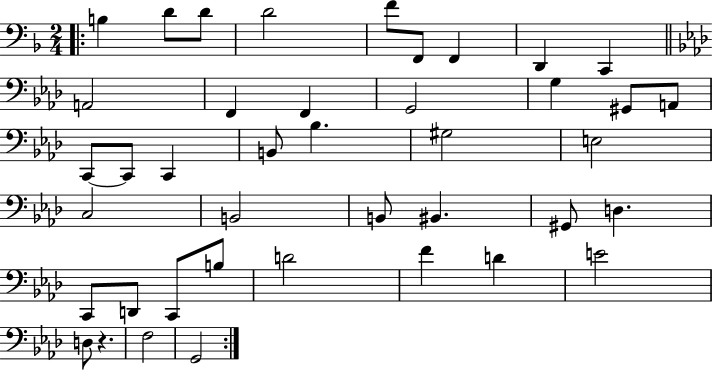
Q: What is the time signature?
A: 2/4